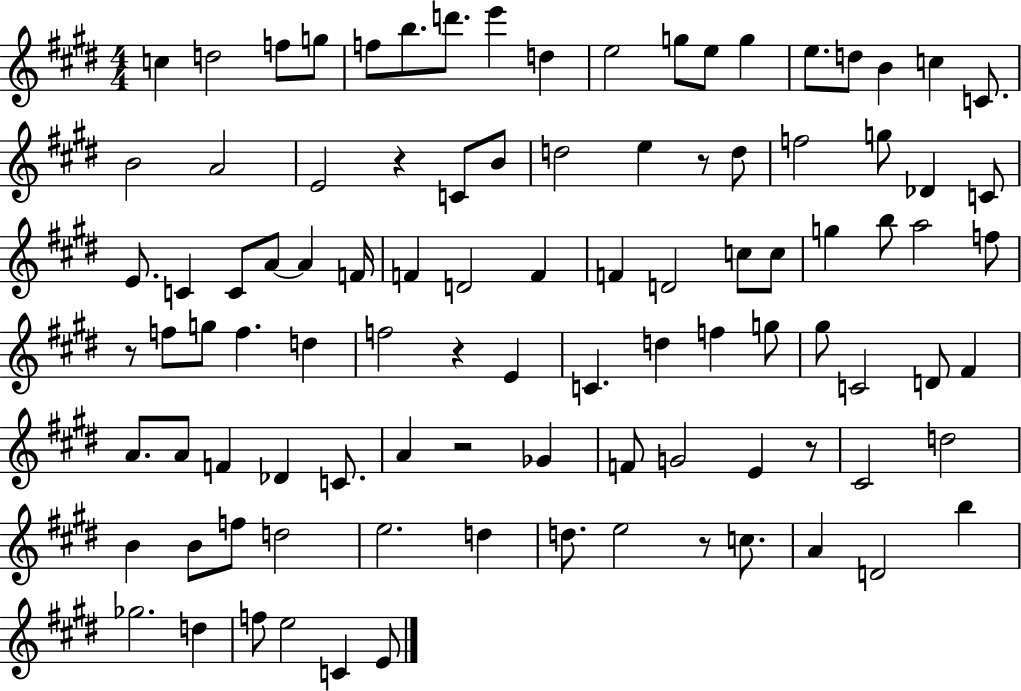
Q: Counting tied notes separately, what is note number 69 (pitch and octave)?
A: F4